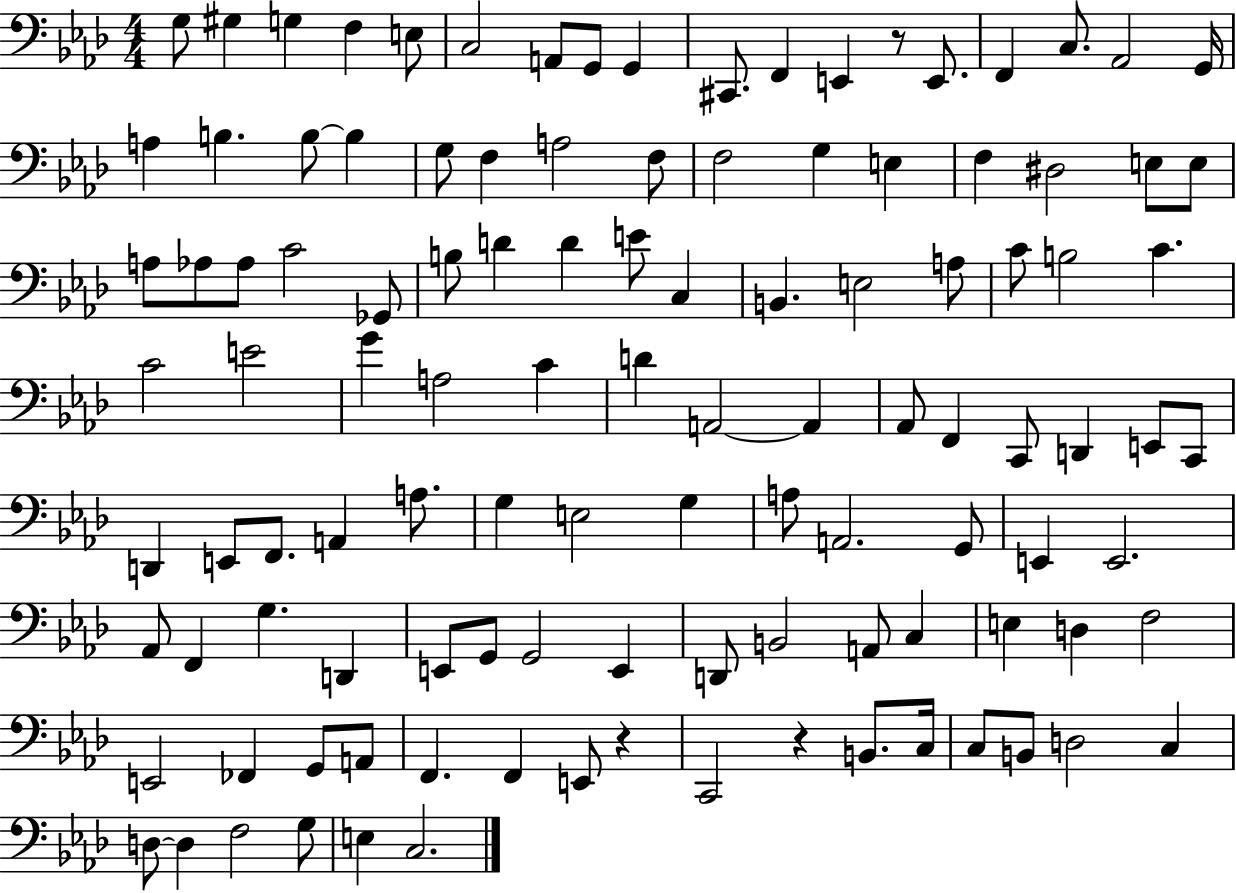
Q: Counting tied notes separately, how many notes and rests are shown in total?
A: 113